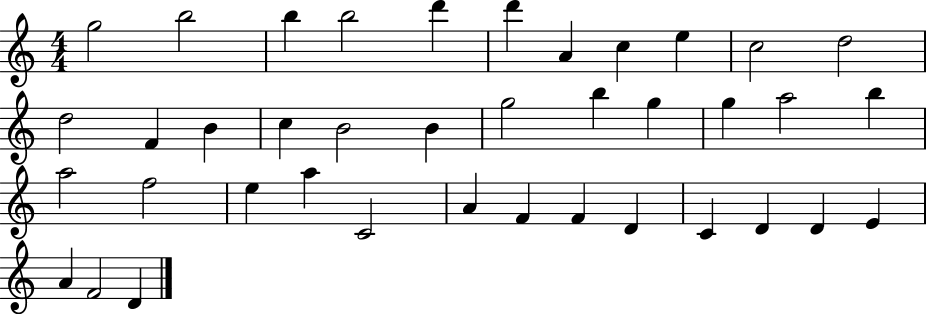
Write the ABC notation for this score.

X:1
T:
M:4/4
L:1/8
K:C
g4 b4 | b2 b4 d'2 | d'2 A2 c2 e2 | c4 d4 |
d4 F2 B2 | c2 B4 B2 | g4 b2 g2 | g2 a4 b2 |
a4 f4 | e2 a2 C4 | A2 F2 F2 D2 | C2 D2 D2 E2 |
A2 F4 D2 |]